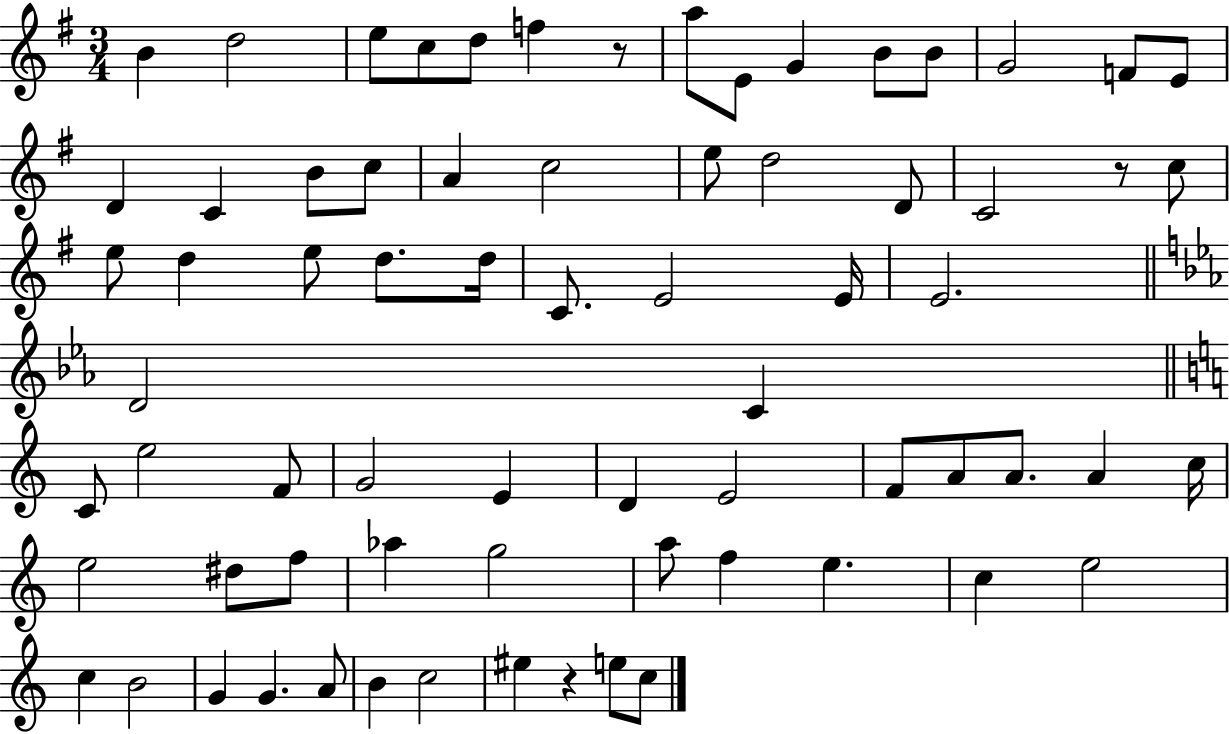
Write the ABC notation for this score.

X:1
T:
M:3/4
L:1/8
K:G
B2 d4 | e c d =f2 z | a E G2 B B | G4 =F E |
D2 C2 B c | A2 c4 | e d4 D | C4 z c |
e d2 e d3/2 d/2 | C3/2 E4 E/2 | E6 ||
K:Cm
D4 C2 ||
K:C
C e4 F | G4 E2 | D2 E4 | F A A3/2 A2 c/2 |
e4 ^d f | _a2 g4 | a f2 e3 | c2 e4 |
c2 B4 | G2 G3 A | B2 c4 | ^e2 z2 =e c |]